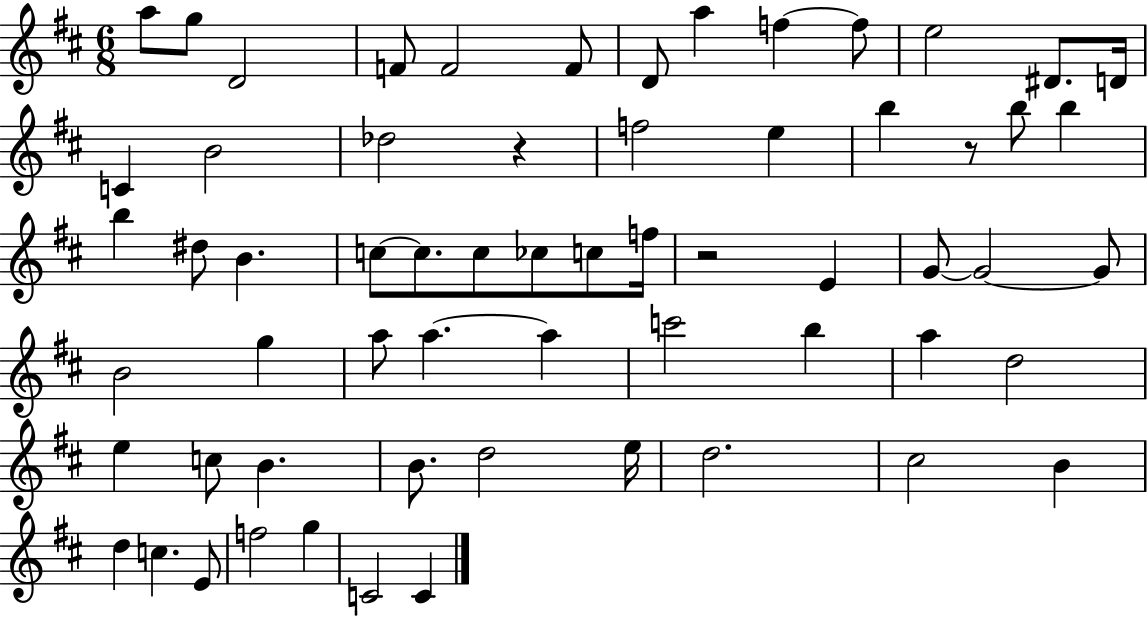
A5/e G5/e D4/h F4/e F4/h F4/e D4/e A5/q F5/q F5/e E5/h D#4/e. D4/s C4/q B4/h Db5/h R/q F5/h E5/q B5/q R/e B5/e B5/q B5/q D#5/e B4/q. C5/e C5/e. C5/e Cb5/e C5/e F5/s R/h E4/q G4/e G4/h G4/e B4/h G5/q A5/e A5/q. A5/q C6/h B5/q A5/q D5/h E5/q C5/e B4/q. B4/e. D5/h E5/s D5/h. C#5/h B4/q D5/q C5/q. E4/e F5/h G5/q C4/h C4/q